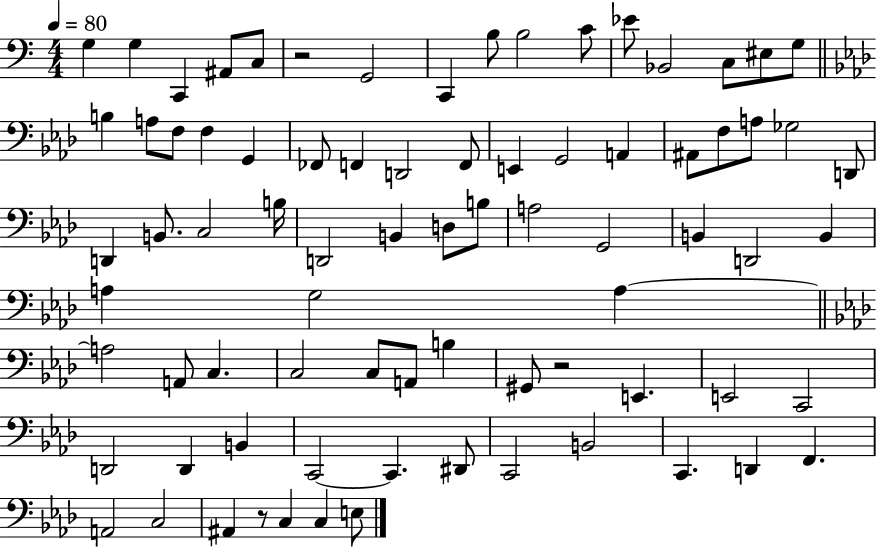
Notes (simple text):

G3/q G3/q C2/q A#2/e C3/e R/h G2/h C2/q B3/e B3/h C4/e Eb4/e Bb2/h C3/e E#3/e G3/e B3/q A3/e F3/e F3/q G2/q Fb2/e F2/q D2/h F2/e E2/q G2/h A2/q A#2/e F3/e A3/e Gb3/h D2/e D2/q B2/e. C3/h B3/s D2/h B2/q D3/e B3/e A3/h G2/h B2/q D2/h B2/q A3/q G3/h A3/q A3/h A2/e C3/q. C3/h C3/e A2/e B3/q G#2/e R/h E2/q. E2/h C2/h D2/h D2/q B2/q C2/h C2/q. D#2/e C2/h B2/h C2/q. D2/q F2/q. A2/h C3/h A#2/q R/e C3/q C3/q E3/e